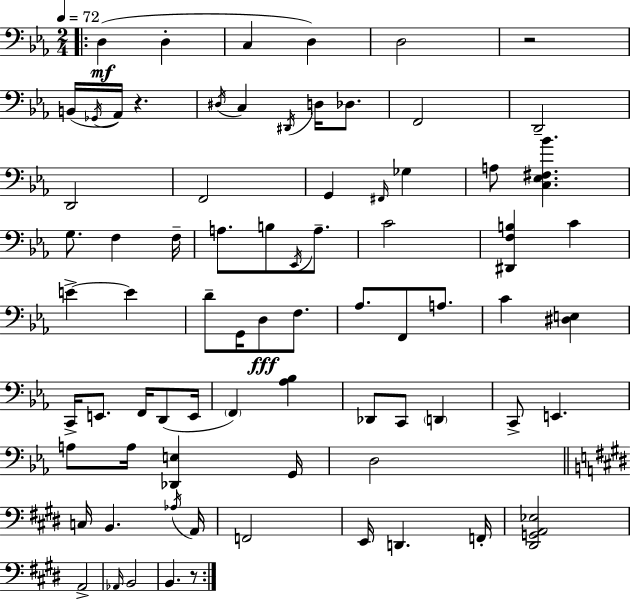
{
  \clef bass
  \numericTimeSignature
  \time 2/4
  \key c \minor
  \tempo 4 = 72
  \repeat volta 2 { \bar ".|:" d4(\mf d4-. | c4 d4) | d2 | r2 | \break b,16( \acciaccatura { ges,16 } aes,16) r4. | \acciaccatura { dis16 } c4 \acciaccatura { dis,16 } d16 des8. | f,2 | d,2-- | \break d,2 | f,2 | g,4 \grace { fis,16 } ges4 | a8 <c ees fis bes'>4. | \break g8. f4 f16-- | a8. b8 \acciaccatura { ees,16 } a8.-- | c'2 | <dis, f b>4 c'4 | \break e'4->~ e'4 | d'8-- g,16 d8\fff f8. | aes8. f,8 a8. | c'4 <dis e>4 | \break c,16-> e,8. f,16 d,8( e,16 | \parenthesize f,4) <aes bes>4 | des,8 c,8 \parenthesize d,4 | c,8-> e,4. | \break a8 a16 <des, e>4 g,16 | d2 | \bar "||" \break \key e \major c16 b,4. \acciaccatura { aes16 } a,16 | f,2 | e,16 d,4. f,16-. | <dis, g, a, ees>2 | \break a,2-> | \grace { aes,16 } b,2 | b,4. r8 | }
}